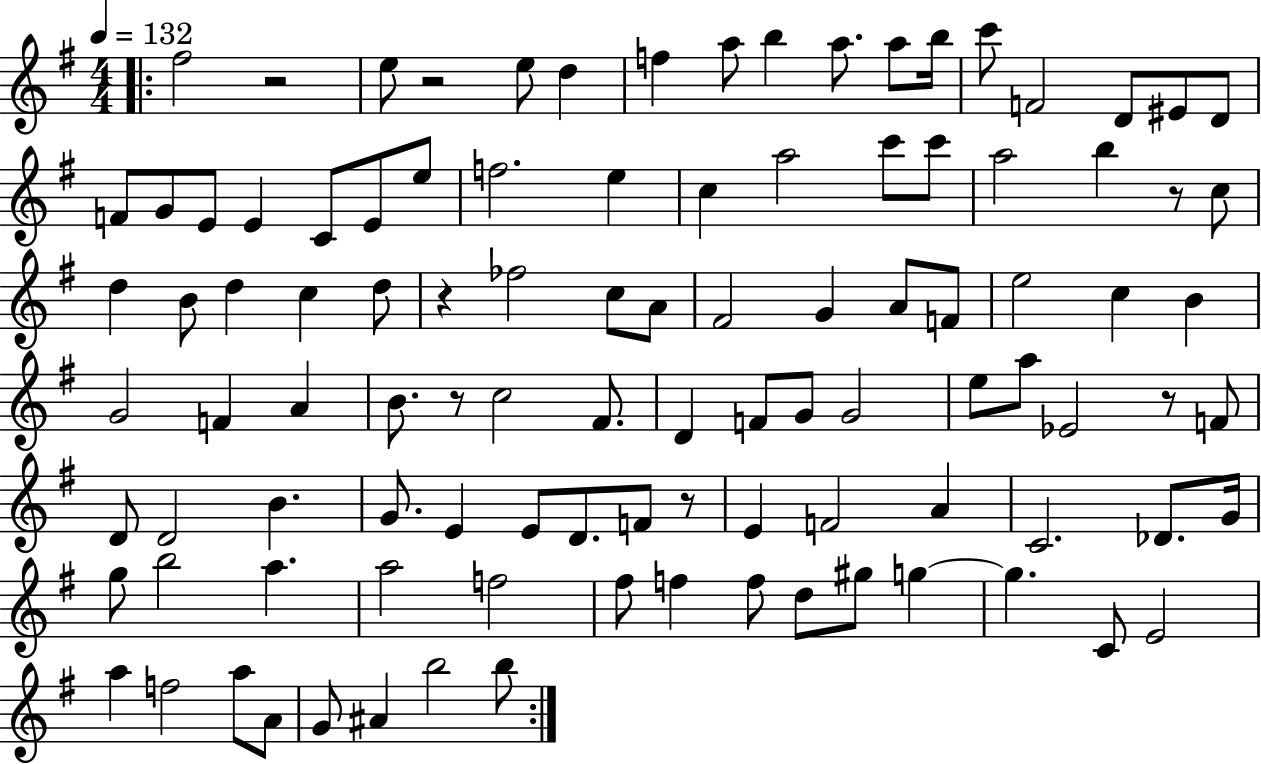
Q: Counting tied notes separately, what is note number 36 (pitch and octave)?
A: D5